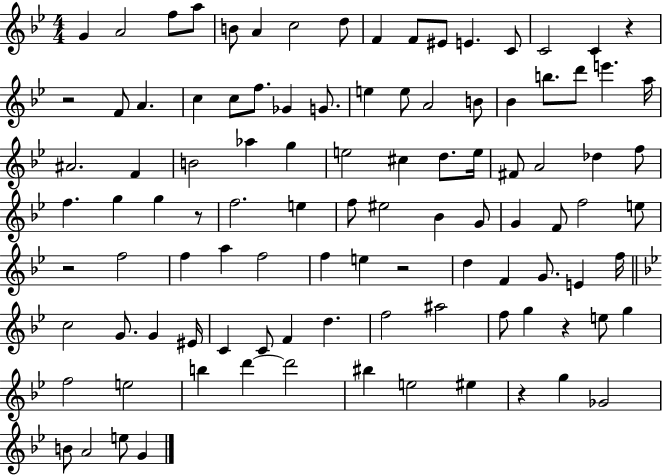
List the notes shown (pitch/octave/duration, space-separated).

G4/q A4/h F5/e A5/e B4/e A4/q C5/h D5/e F4/q F4/e E#4/e E4/q. C4/e C4/h C4/q R/q R/h F4/e A4/q. C5/q C5/e F5/e. Gb4/q G4/e. E5/q E5/e A4/h B4/e Bb4/q B5/e. D6/e E6/q. A5/s A#4/h. F4/q B4/h Ab5/q G5/q E5/h C#5/q D5/e. E5/s F#4/e A4/h Db5/q F5/e F5/q. G5/q G5/q R/e F5/h. E5/q F5/e E#5/h Bb4/q G4/e G4/q F4/e F5/h E5/e R/h F5/h F5/q A5/q F5/h F5/q E5/q R/h D5/q F4/q G4/e. E4/q F5/s C5/h G4/e. G4/q E#4/s C4/q C4/e F4/q D5/q. F5/h A#5/h F5/e G5/q R/q E5/e G5/q F5/h E5/h B5/q D6/q D6/h B#5/q E5/h E#5/q R/q G5/q Gb4/h B4/e A4/h E5/e G4/q